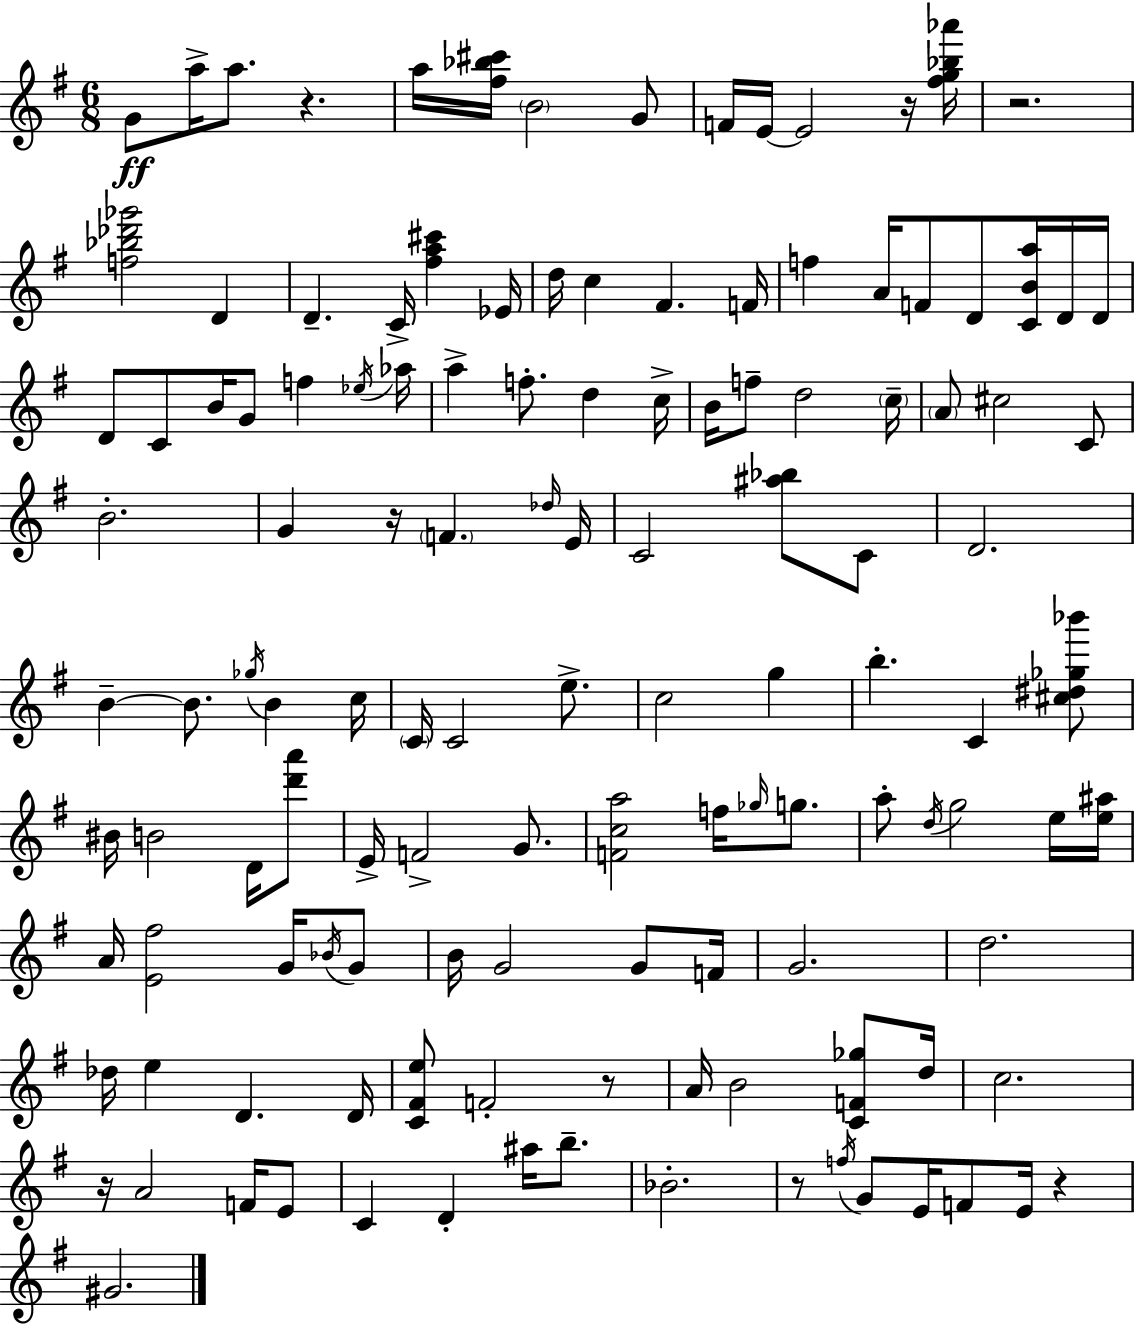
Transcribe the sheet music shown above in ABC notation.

X:1
T:
M:6/8
L:1/8
K:Em
!ff!G !accent!a/2 a3/2 z3 | a/2 [f_b^c']/2 =B4 G | =F/2 E/2- E4 z/2 [^fg_b_a']/2 | z6 |
[=f_b_d'_g']4 =D2 | !tenuto!D3 !accent!C/2 [fa^c']2 _E/2 | d/2 c2 F3 =F/2 | =f2 A/2 =F D [CBa]/2 D/2 D/2 |
D C B/2 G =f2 {/_e/2} _a/2 | !accent!a2 .=f3/2 d2 !accent!c/2 | B/2 !tenuto!=f d4 !tenuto!c/2 | A ^c4 =C |
.B6 | G2 z/2 =F3 {_d/2} E/2 | C4 [^a_b] C | D6 |
!tenuto!B2- B3/2 {/_g/2} B2 c/2 | C/2 C4 !accent!e3/2 | c4 g2 | .b3 C2 [^c^d_g_b'] |
^B/2 =B4 D/2 [d'a'] | !accent!E/2 !accent!=F4 G3/2 | [=Fca]4 =f/2 {_g/2} =g3/2 | .a {/d/2} g4 e/2 [e^a]/2 |
A/2 [Ef]4 G/2 {/_B/2} G | B/2 G4 G =F/2 | G6 | d6 |
_d/2 e2 =D3 =D/2 | [CFe] .=F4 z | A/2 B4 [C=F_g] d/2 | c6 |
z/2 A4 =F/2 E | C2 .D2 ^a/2 !tenuto!b3/2 | ._B6 | z {/=f/2} G E/2 =F E/2 z2 |
^G6 |]